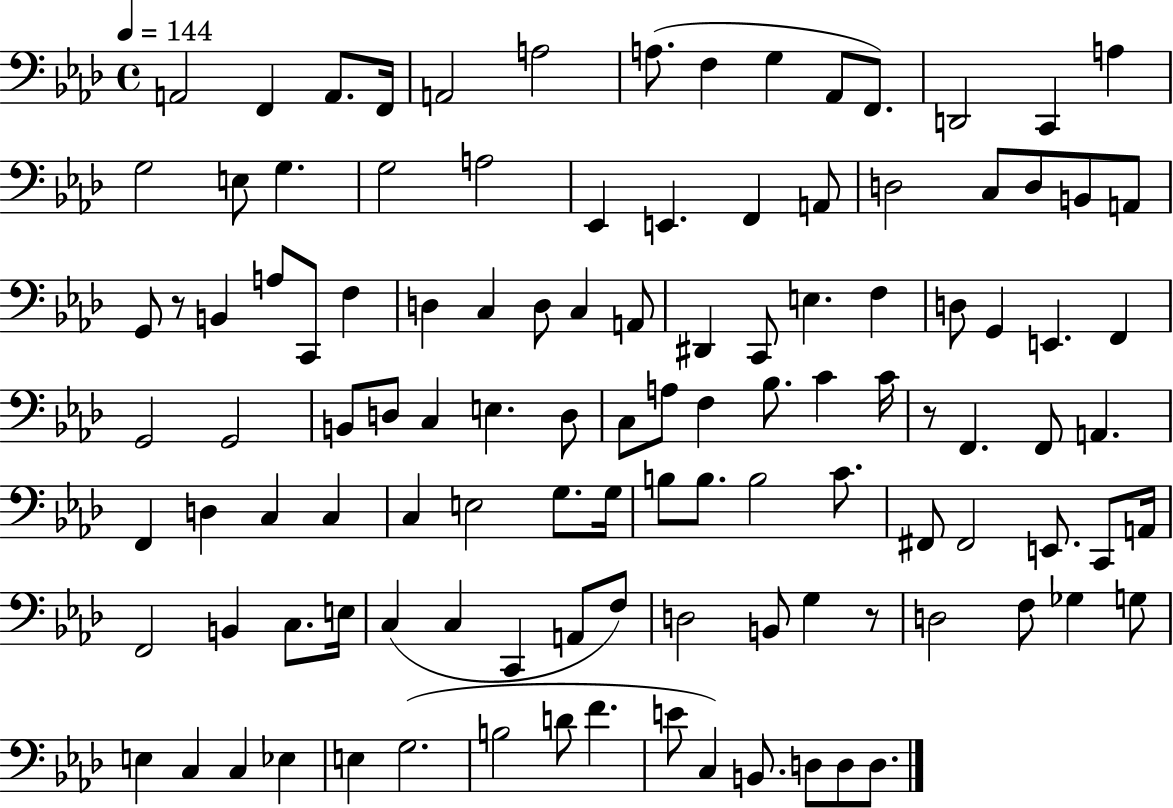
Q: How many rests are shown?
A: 3